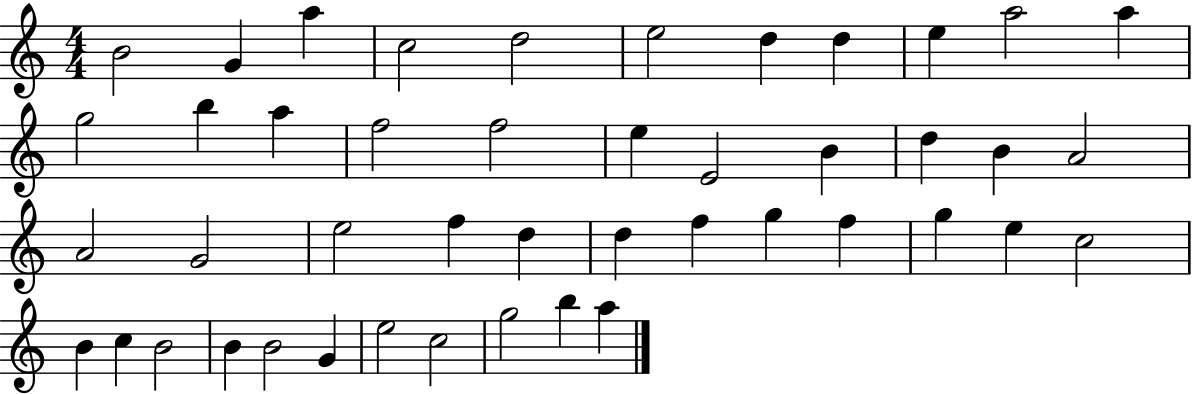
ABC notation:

X:1
T:
M:4/4
L:1/8
K:C
B4 G2 a2 | c4 d4 | e4 d2 d2 | e2 a4 a2 |
g4 b2 a2 | f4 f4 | e2 E4 B2 | d2 B2 A4 |
A4 G4 | e4 f2 d2 | d2 f2 g2 f2 | g2 e2 c4 |
B2 c2 B4 | B2 B4 G2 | e4 c4 | g4 b2 a2 |]